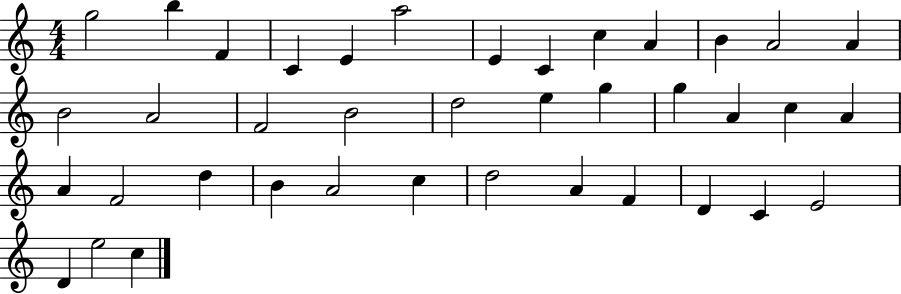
G5/h B5/q F4/q C4/q E4/q A5/h E4/q C4/q C5/q A4/q B4/q A4/h A4/q B4/h A4/h F4/h B4/h D5/h E5/q G5/q G5/q A4/q C5/q A4/q A4/q F4/h D5/q B4/q A4/h C5/q D5/h A4/q F4/q D4/q C4/q E4/h D4/q E5/h C5/q